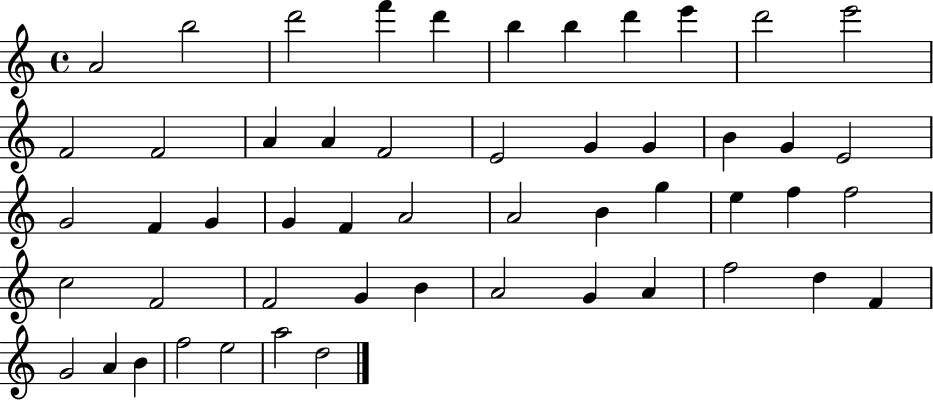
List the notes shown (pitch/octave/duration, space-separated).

A4/h B5/h D6/h F6/q D6/q B5/q B5/q D6/q E6/q D6/h E6/h F4/h F4/h A4/q A4/q F4/h E4/h G4/q G4/q B4/q G4/q E4/h G4/h F4/q G4/q G4/q F4/q A4/h A4/h B4/q G5/q E5/q F5/q F5/h C5/h F4/h F4/h G4/q B4/q A4/h G4/q A4/q F5/h D5/q F4/q G4/h A4/q B4/q F5/h E5/h A5/h D5/h